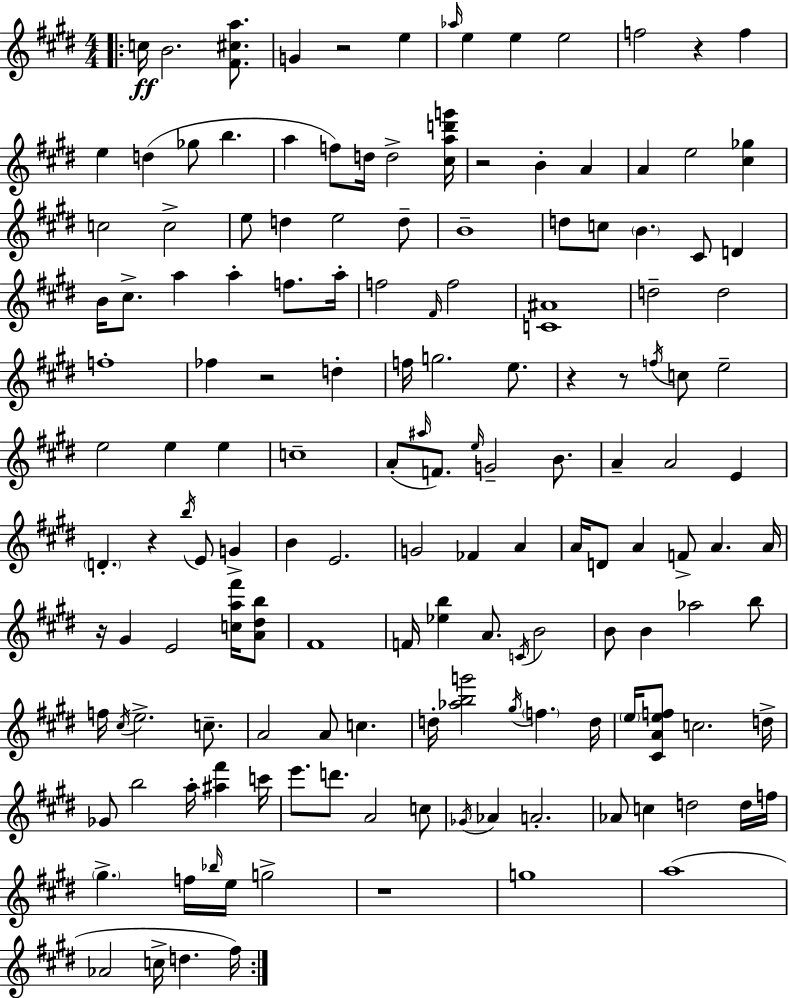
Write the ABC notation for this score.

X:1
T:
M:4/4
L:1/8
K:E
|: !ff!=c/2 B6 [F^ca]3/2 | =G2 z4 e2 | {_a/2} e2 e2 e4 | =f4 z2 =f2 |
e2 (=d2 _g b3 | a2 =f) =d/2 !accent!=d4 [ca=d'=g']/2 | z4 .B2 A2 | A2 e4 [c_g]2 |
=c4 !accent!=c4 | e =d2 e4 !tenuto!=d | !tenuto!B8 | =d =c B3 ^C =D2 |
B/2 !accent!c3/2 a2 .a2 =f3/2 .a/2 | =f4 {^F/2} =f4 | [=C^A]8 | !tenuto!=d4 =d4 |
.=f8 | _f2 z4 .=d2 | =f/2 =g6 e3/2 | z2 z {/=f/2} =c !tenuto!e4 |
e4 e2 e2 | !tenuto!=c8 | (.A {^a/2} =F3/2) {e/2} !tenuto!=G4 B3/2 | !tenuto!A2 A4 E2 |
.=D3 z2 {/b/2} E !accent!=G2 | B2 E6 | =G4 _F2 A2 | A/2 =D A2 !accent!=F A3 A/2 |
z/2 G2 E4 [=caf']/2 [Adb] | F8 | =F/2 [_eb]2 A3/2 {/=C/2} B4 | B B2 _a4 b |
=f/2 {/c/2} !accent!e6 !tenuto!=c3/2 | A4 A =c3 | .=d/2 [_ab=g']4 {/^g/2} =f3 =d/2 | e/2 [CAe=f] =c6 !accent!=d/2 |
_G b4 .a/2 [^af']2 =c'/2 | e'3/2 =d'3/2 A4 =c | {/_G/2} _A2 .=A6 | _A =c2 =d4 =d/2 =f/2 |
!accent!g3 =f/2 {_b/2} e/2 !accent!=g4 | z8 | =g8 | (a8 |
_A4 !accent!=c/2 =d3 f/2) :|